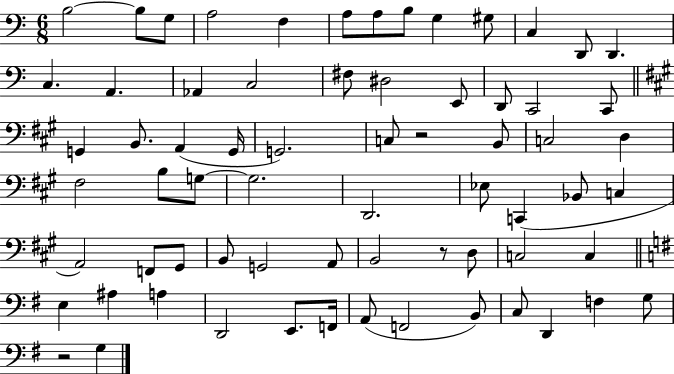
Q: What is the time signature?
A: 6/8